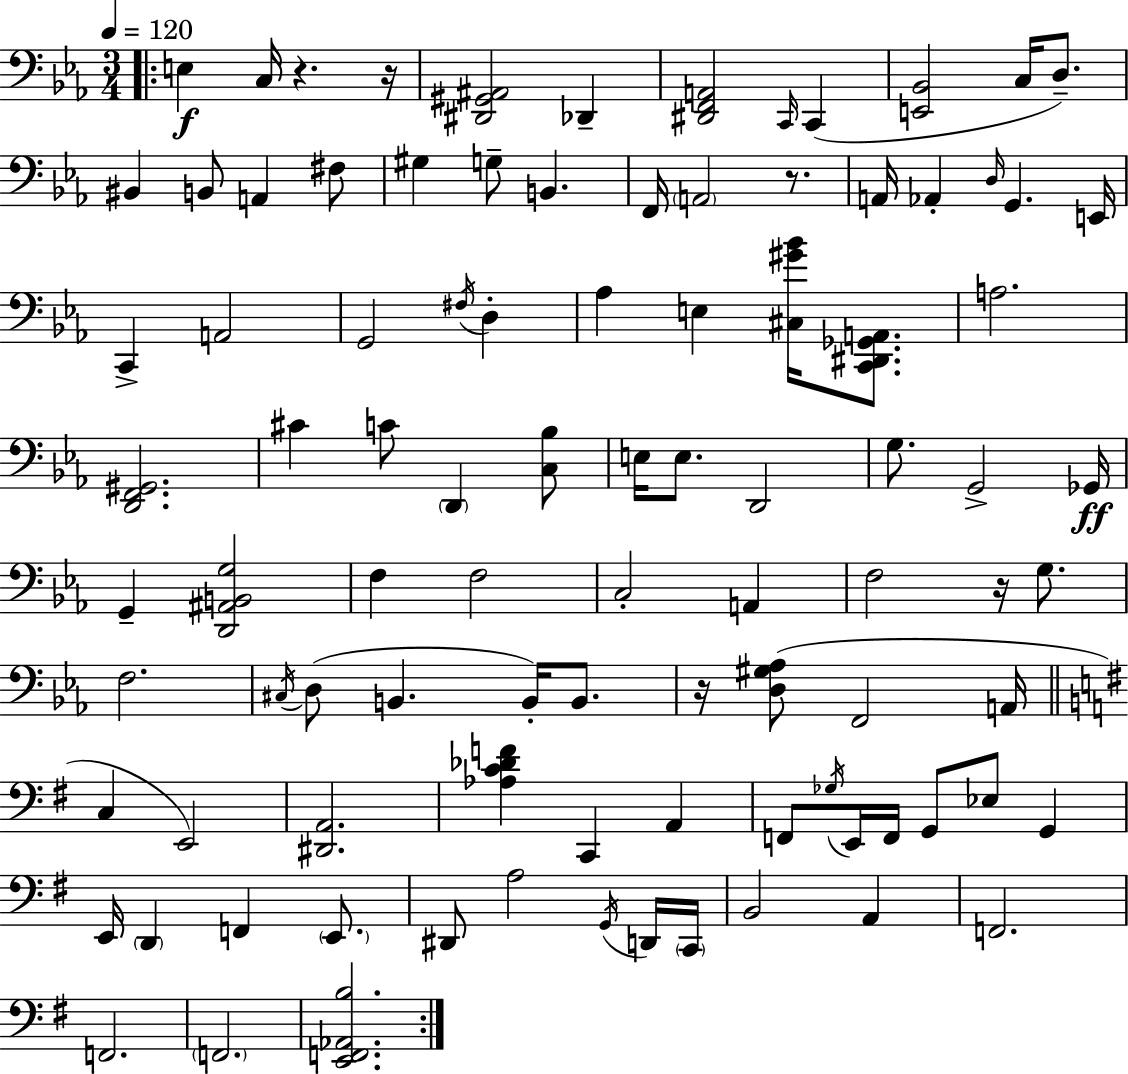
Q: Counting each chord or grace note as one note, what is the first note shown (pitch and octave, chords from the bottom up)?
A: E3